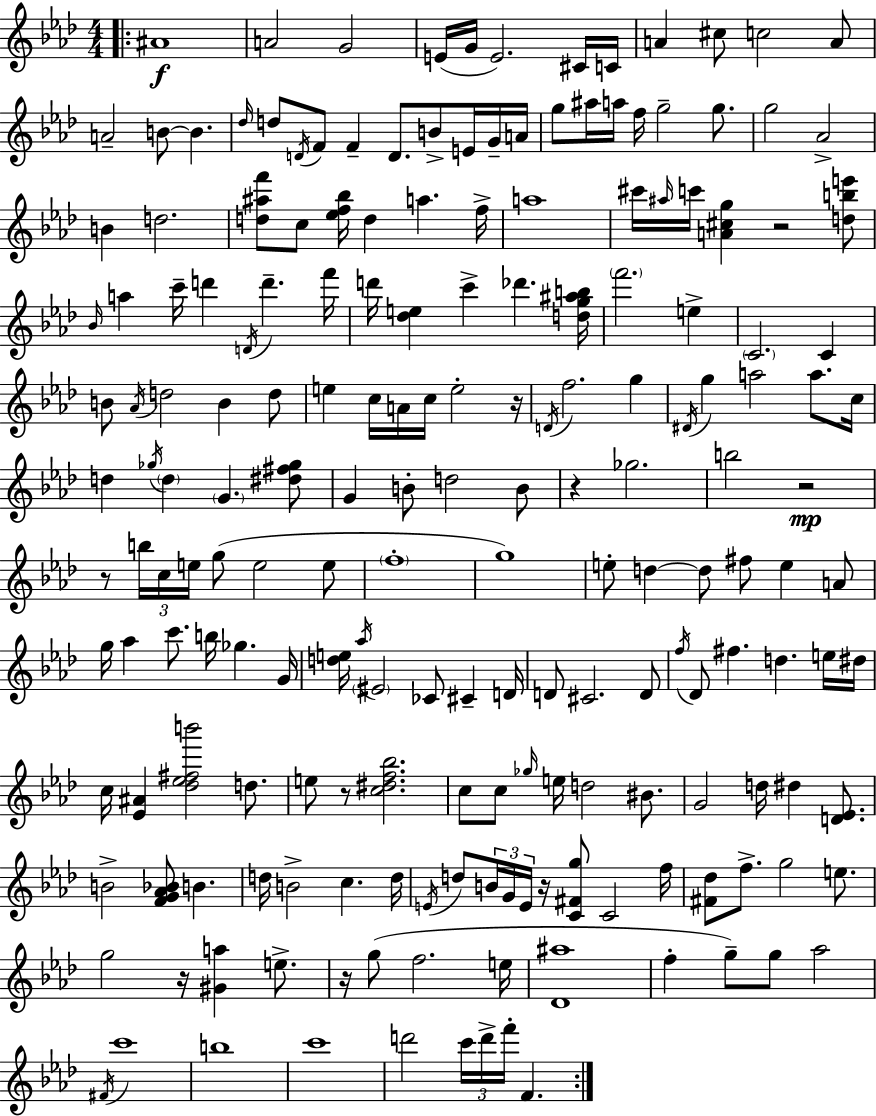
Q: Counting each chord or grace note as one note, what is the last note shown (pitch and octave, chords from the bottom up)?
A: F4